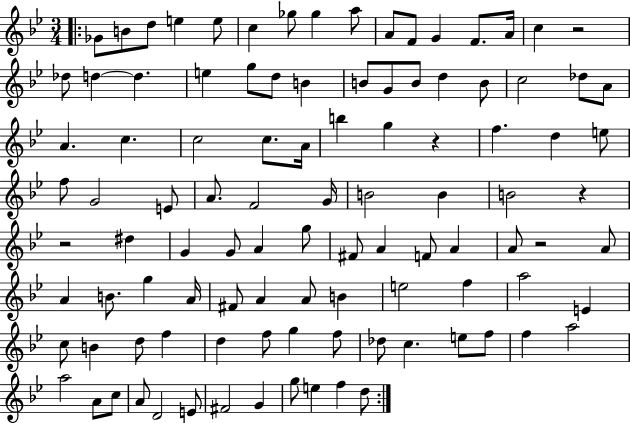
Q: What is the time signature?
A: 3/4